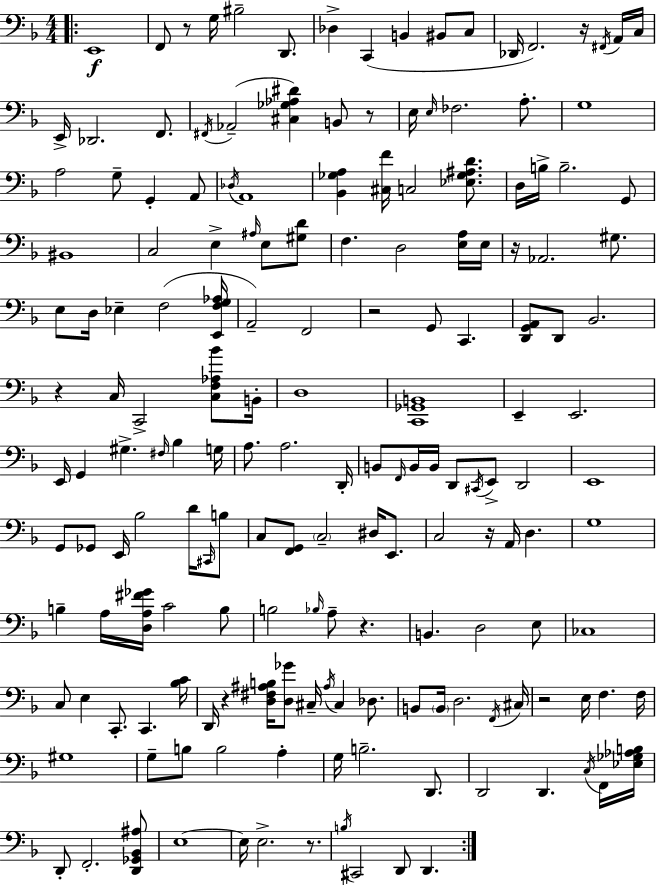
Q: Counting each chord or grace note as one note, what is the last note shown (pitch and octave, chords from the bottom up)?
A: D2